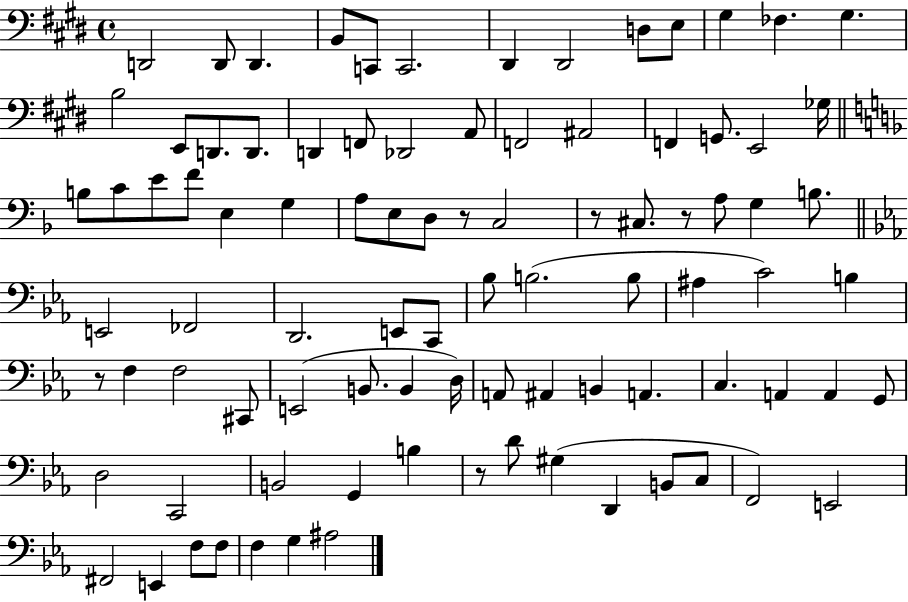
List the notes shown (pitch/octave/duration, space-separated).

D2/h D2/e D2/q. B2/e C2/e C2/h. D#2/q D#2/h D3/e E3/e G#3/q Fb3/q. G#3/q. B3/h E2/e D2/e. D2/e. D2/q F2/e Db2/h A2/e F2/h A#2/h F2/q G2/e. E2/h Gb3/s B3/e C4/e E4/e F4/e E3/q G3/q A3/e E3/e D3/e R/e C3/h R/e C#3/e. R/e A3/e G3/q B3/e. E2/h Fb2/h D2/h. E2/e C2/e Bb3/e B3/h. B3/e A#3/q C4/h B3/q R/e F3/q F3/h C#2/e E2/h B2/e. B2/q D3/s A2/e A#2/q B2/q A2/q. C3/q. A2/q A2/q G2/e D3/h C2/h B2/h G2/q B3/q R/e D4/e G#3/q D2/q B2/e C3/e F2/h E2/h F#2/h E2/q F3/e F3/e F3/q G3/q A#3/h